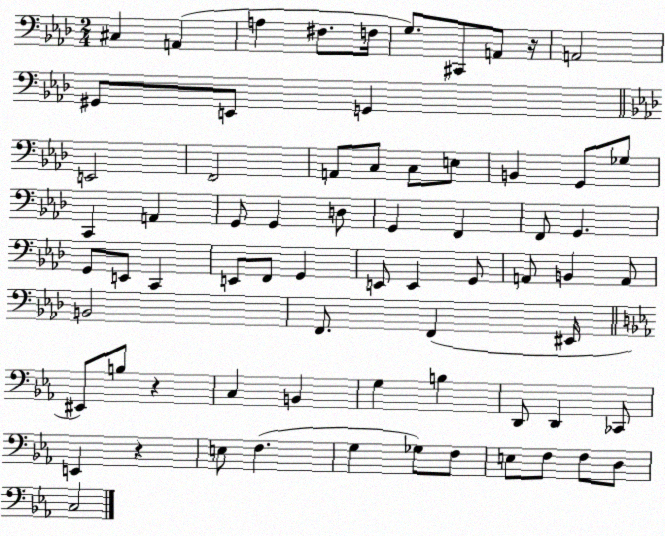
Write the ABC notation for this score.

X:1
T:
M:2/4
L:1/8
K:Ab clef=bass
^C,2 (=A,,2 | =A,2 ^F,3/2 =F,/2 | G,3/2) ^C,, =A,, z/2 | =A,,4 |
^G,, =E,, =G,,2 ||
K:Ab clef=bass
=E,,4 | F,,4 | =A,, C, C, =E, | =B,,2 G,, _G, |
C,,2 =A,,2 | G,, G,,2 =D, | G,,2 F,,2 | F,, G,,3 |
G,, =E,, C,,2 | =E,, F,, G,,2 | =E,, =E,,2 G,, | =A,, =B,,2 =A,, |
=B,,4 | F,,3/2 (F,,2 ^E,,/2 ||
K:Cm clef=bass
^E,,) =B, z2 | C,2 =B,,2 | G,2 =B,2 | D,, D,,2 _C,, |
=E,,2 z2 | =E, (F,3 | G,2 _G,) F, | =E, F, F, D, |
C,4 |]